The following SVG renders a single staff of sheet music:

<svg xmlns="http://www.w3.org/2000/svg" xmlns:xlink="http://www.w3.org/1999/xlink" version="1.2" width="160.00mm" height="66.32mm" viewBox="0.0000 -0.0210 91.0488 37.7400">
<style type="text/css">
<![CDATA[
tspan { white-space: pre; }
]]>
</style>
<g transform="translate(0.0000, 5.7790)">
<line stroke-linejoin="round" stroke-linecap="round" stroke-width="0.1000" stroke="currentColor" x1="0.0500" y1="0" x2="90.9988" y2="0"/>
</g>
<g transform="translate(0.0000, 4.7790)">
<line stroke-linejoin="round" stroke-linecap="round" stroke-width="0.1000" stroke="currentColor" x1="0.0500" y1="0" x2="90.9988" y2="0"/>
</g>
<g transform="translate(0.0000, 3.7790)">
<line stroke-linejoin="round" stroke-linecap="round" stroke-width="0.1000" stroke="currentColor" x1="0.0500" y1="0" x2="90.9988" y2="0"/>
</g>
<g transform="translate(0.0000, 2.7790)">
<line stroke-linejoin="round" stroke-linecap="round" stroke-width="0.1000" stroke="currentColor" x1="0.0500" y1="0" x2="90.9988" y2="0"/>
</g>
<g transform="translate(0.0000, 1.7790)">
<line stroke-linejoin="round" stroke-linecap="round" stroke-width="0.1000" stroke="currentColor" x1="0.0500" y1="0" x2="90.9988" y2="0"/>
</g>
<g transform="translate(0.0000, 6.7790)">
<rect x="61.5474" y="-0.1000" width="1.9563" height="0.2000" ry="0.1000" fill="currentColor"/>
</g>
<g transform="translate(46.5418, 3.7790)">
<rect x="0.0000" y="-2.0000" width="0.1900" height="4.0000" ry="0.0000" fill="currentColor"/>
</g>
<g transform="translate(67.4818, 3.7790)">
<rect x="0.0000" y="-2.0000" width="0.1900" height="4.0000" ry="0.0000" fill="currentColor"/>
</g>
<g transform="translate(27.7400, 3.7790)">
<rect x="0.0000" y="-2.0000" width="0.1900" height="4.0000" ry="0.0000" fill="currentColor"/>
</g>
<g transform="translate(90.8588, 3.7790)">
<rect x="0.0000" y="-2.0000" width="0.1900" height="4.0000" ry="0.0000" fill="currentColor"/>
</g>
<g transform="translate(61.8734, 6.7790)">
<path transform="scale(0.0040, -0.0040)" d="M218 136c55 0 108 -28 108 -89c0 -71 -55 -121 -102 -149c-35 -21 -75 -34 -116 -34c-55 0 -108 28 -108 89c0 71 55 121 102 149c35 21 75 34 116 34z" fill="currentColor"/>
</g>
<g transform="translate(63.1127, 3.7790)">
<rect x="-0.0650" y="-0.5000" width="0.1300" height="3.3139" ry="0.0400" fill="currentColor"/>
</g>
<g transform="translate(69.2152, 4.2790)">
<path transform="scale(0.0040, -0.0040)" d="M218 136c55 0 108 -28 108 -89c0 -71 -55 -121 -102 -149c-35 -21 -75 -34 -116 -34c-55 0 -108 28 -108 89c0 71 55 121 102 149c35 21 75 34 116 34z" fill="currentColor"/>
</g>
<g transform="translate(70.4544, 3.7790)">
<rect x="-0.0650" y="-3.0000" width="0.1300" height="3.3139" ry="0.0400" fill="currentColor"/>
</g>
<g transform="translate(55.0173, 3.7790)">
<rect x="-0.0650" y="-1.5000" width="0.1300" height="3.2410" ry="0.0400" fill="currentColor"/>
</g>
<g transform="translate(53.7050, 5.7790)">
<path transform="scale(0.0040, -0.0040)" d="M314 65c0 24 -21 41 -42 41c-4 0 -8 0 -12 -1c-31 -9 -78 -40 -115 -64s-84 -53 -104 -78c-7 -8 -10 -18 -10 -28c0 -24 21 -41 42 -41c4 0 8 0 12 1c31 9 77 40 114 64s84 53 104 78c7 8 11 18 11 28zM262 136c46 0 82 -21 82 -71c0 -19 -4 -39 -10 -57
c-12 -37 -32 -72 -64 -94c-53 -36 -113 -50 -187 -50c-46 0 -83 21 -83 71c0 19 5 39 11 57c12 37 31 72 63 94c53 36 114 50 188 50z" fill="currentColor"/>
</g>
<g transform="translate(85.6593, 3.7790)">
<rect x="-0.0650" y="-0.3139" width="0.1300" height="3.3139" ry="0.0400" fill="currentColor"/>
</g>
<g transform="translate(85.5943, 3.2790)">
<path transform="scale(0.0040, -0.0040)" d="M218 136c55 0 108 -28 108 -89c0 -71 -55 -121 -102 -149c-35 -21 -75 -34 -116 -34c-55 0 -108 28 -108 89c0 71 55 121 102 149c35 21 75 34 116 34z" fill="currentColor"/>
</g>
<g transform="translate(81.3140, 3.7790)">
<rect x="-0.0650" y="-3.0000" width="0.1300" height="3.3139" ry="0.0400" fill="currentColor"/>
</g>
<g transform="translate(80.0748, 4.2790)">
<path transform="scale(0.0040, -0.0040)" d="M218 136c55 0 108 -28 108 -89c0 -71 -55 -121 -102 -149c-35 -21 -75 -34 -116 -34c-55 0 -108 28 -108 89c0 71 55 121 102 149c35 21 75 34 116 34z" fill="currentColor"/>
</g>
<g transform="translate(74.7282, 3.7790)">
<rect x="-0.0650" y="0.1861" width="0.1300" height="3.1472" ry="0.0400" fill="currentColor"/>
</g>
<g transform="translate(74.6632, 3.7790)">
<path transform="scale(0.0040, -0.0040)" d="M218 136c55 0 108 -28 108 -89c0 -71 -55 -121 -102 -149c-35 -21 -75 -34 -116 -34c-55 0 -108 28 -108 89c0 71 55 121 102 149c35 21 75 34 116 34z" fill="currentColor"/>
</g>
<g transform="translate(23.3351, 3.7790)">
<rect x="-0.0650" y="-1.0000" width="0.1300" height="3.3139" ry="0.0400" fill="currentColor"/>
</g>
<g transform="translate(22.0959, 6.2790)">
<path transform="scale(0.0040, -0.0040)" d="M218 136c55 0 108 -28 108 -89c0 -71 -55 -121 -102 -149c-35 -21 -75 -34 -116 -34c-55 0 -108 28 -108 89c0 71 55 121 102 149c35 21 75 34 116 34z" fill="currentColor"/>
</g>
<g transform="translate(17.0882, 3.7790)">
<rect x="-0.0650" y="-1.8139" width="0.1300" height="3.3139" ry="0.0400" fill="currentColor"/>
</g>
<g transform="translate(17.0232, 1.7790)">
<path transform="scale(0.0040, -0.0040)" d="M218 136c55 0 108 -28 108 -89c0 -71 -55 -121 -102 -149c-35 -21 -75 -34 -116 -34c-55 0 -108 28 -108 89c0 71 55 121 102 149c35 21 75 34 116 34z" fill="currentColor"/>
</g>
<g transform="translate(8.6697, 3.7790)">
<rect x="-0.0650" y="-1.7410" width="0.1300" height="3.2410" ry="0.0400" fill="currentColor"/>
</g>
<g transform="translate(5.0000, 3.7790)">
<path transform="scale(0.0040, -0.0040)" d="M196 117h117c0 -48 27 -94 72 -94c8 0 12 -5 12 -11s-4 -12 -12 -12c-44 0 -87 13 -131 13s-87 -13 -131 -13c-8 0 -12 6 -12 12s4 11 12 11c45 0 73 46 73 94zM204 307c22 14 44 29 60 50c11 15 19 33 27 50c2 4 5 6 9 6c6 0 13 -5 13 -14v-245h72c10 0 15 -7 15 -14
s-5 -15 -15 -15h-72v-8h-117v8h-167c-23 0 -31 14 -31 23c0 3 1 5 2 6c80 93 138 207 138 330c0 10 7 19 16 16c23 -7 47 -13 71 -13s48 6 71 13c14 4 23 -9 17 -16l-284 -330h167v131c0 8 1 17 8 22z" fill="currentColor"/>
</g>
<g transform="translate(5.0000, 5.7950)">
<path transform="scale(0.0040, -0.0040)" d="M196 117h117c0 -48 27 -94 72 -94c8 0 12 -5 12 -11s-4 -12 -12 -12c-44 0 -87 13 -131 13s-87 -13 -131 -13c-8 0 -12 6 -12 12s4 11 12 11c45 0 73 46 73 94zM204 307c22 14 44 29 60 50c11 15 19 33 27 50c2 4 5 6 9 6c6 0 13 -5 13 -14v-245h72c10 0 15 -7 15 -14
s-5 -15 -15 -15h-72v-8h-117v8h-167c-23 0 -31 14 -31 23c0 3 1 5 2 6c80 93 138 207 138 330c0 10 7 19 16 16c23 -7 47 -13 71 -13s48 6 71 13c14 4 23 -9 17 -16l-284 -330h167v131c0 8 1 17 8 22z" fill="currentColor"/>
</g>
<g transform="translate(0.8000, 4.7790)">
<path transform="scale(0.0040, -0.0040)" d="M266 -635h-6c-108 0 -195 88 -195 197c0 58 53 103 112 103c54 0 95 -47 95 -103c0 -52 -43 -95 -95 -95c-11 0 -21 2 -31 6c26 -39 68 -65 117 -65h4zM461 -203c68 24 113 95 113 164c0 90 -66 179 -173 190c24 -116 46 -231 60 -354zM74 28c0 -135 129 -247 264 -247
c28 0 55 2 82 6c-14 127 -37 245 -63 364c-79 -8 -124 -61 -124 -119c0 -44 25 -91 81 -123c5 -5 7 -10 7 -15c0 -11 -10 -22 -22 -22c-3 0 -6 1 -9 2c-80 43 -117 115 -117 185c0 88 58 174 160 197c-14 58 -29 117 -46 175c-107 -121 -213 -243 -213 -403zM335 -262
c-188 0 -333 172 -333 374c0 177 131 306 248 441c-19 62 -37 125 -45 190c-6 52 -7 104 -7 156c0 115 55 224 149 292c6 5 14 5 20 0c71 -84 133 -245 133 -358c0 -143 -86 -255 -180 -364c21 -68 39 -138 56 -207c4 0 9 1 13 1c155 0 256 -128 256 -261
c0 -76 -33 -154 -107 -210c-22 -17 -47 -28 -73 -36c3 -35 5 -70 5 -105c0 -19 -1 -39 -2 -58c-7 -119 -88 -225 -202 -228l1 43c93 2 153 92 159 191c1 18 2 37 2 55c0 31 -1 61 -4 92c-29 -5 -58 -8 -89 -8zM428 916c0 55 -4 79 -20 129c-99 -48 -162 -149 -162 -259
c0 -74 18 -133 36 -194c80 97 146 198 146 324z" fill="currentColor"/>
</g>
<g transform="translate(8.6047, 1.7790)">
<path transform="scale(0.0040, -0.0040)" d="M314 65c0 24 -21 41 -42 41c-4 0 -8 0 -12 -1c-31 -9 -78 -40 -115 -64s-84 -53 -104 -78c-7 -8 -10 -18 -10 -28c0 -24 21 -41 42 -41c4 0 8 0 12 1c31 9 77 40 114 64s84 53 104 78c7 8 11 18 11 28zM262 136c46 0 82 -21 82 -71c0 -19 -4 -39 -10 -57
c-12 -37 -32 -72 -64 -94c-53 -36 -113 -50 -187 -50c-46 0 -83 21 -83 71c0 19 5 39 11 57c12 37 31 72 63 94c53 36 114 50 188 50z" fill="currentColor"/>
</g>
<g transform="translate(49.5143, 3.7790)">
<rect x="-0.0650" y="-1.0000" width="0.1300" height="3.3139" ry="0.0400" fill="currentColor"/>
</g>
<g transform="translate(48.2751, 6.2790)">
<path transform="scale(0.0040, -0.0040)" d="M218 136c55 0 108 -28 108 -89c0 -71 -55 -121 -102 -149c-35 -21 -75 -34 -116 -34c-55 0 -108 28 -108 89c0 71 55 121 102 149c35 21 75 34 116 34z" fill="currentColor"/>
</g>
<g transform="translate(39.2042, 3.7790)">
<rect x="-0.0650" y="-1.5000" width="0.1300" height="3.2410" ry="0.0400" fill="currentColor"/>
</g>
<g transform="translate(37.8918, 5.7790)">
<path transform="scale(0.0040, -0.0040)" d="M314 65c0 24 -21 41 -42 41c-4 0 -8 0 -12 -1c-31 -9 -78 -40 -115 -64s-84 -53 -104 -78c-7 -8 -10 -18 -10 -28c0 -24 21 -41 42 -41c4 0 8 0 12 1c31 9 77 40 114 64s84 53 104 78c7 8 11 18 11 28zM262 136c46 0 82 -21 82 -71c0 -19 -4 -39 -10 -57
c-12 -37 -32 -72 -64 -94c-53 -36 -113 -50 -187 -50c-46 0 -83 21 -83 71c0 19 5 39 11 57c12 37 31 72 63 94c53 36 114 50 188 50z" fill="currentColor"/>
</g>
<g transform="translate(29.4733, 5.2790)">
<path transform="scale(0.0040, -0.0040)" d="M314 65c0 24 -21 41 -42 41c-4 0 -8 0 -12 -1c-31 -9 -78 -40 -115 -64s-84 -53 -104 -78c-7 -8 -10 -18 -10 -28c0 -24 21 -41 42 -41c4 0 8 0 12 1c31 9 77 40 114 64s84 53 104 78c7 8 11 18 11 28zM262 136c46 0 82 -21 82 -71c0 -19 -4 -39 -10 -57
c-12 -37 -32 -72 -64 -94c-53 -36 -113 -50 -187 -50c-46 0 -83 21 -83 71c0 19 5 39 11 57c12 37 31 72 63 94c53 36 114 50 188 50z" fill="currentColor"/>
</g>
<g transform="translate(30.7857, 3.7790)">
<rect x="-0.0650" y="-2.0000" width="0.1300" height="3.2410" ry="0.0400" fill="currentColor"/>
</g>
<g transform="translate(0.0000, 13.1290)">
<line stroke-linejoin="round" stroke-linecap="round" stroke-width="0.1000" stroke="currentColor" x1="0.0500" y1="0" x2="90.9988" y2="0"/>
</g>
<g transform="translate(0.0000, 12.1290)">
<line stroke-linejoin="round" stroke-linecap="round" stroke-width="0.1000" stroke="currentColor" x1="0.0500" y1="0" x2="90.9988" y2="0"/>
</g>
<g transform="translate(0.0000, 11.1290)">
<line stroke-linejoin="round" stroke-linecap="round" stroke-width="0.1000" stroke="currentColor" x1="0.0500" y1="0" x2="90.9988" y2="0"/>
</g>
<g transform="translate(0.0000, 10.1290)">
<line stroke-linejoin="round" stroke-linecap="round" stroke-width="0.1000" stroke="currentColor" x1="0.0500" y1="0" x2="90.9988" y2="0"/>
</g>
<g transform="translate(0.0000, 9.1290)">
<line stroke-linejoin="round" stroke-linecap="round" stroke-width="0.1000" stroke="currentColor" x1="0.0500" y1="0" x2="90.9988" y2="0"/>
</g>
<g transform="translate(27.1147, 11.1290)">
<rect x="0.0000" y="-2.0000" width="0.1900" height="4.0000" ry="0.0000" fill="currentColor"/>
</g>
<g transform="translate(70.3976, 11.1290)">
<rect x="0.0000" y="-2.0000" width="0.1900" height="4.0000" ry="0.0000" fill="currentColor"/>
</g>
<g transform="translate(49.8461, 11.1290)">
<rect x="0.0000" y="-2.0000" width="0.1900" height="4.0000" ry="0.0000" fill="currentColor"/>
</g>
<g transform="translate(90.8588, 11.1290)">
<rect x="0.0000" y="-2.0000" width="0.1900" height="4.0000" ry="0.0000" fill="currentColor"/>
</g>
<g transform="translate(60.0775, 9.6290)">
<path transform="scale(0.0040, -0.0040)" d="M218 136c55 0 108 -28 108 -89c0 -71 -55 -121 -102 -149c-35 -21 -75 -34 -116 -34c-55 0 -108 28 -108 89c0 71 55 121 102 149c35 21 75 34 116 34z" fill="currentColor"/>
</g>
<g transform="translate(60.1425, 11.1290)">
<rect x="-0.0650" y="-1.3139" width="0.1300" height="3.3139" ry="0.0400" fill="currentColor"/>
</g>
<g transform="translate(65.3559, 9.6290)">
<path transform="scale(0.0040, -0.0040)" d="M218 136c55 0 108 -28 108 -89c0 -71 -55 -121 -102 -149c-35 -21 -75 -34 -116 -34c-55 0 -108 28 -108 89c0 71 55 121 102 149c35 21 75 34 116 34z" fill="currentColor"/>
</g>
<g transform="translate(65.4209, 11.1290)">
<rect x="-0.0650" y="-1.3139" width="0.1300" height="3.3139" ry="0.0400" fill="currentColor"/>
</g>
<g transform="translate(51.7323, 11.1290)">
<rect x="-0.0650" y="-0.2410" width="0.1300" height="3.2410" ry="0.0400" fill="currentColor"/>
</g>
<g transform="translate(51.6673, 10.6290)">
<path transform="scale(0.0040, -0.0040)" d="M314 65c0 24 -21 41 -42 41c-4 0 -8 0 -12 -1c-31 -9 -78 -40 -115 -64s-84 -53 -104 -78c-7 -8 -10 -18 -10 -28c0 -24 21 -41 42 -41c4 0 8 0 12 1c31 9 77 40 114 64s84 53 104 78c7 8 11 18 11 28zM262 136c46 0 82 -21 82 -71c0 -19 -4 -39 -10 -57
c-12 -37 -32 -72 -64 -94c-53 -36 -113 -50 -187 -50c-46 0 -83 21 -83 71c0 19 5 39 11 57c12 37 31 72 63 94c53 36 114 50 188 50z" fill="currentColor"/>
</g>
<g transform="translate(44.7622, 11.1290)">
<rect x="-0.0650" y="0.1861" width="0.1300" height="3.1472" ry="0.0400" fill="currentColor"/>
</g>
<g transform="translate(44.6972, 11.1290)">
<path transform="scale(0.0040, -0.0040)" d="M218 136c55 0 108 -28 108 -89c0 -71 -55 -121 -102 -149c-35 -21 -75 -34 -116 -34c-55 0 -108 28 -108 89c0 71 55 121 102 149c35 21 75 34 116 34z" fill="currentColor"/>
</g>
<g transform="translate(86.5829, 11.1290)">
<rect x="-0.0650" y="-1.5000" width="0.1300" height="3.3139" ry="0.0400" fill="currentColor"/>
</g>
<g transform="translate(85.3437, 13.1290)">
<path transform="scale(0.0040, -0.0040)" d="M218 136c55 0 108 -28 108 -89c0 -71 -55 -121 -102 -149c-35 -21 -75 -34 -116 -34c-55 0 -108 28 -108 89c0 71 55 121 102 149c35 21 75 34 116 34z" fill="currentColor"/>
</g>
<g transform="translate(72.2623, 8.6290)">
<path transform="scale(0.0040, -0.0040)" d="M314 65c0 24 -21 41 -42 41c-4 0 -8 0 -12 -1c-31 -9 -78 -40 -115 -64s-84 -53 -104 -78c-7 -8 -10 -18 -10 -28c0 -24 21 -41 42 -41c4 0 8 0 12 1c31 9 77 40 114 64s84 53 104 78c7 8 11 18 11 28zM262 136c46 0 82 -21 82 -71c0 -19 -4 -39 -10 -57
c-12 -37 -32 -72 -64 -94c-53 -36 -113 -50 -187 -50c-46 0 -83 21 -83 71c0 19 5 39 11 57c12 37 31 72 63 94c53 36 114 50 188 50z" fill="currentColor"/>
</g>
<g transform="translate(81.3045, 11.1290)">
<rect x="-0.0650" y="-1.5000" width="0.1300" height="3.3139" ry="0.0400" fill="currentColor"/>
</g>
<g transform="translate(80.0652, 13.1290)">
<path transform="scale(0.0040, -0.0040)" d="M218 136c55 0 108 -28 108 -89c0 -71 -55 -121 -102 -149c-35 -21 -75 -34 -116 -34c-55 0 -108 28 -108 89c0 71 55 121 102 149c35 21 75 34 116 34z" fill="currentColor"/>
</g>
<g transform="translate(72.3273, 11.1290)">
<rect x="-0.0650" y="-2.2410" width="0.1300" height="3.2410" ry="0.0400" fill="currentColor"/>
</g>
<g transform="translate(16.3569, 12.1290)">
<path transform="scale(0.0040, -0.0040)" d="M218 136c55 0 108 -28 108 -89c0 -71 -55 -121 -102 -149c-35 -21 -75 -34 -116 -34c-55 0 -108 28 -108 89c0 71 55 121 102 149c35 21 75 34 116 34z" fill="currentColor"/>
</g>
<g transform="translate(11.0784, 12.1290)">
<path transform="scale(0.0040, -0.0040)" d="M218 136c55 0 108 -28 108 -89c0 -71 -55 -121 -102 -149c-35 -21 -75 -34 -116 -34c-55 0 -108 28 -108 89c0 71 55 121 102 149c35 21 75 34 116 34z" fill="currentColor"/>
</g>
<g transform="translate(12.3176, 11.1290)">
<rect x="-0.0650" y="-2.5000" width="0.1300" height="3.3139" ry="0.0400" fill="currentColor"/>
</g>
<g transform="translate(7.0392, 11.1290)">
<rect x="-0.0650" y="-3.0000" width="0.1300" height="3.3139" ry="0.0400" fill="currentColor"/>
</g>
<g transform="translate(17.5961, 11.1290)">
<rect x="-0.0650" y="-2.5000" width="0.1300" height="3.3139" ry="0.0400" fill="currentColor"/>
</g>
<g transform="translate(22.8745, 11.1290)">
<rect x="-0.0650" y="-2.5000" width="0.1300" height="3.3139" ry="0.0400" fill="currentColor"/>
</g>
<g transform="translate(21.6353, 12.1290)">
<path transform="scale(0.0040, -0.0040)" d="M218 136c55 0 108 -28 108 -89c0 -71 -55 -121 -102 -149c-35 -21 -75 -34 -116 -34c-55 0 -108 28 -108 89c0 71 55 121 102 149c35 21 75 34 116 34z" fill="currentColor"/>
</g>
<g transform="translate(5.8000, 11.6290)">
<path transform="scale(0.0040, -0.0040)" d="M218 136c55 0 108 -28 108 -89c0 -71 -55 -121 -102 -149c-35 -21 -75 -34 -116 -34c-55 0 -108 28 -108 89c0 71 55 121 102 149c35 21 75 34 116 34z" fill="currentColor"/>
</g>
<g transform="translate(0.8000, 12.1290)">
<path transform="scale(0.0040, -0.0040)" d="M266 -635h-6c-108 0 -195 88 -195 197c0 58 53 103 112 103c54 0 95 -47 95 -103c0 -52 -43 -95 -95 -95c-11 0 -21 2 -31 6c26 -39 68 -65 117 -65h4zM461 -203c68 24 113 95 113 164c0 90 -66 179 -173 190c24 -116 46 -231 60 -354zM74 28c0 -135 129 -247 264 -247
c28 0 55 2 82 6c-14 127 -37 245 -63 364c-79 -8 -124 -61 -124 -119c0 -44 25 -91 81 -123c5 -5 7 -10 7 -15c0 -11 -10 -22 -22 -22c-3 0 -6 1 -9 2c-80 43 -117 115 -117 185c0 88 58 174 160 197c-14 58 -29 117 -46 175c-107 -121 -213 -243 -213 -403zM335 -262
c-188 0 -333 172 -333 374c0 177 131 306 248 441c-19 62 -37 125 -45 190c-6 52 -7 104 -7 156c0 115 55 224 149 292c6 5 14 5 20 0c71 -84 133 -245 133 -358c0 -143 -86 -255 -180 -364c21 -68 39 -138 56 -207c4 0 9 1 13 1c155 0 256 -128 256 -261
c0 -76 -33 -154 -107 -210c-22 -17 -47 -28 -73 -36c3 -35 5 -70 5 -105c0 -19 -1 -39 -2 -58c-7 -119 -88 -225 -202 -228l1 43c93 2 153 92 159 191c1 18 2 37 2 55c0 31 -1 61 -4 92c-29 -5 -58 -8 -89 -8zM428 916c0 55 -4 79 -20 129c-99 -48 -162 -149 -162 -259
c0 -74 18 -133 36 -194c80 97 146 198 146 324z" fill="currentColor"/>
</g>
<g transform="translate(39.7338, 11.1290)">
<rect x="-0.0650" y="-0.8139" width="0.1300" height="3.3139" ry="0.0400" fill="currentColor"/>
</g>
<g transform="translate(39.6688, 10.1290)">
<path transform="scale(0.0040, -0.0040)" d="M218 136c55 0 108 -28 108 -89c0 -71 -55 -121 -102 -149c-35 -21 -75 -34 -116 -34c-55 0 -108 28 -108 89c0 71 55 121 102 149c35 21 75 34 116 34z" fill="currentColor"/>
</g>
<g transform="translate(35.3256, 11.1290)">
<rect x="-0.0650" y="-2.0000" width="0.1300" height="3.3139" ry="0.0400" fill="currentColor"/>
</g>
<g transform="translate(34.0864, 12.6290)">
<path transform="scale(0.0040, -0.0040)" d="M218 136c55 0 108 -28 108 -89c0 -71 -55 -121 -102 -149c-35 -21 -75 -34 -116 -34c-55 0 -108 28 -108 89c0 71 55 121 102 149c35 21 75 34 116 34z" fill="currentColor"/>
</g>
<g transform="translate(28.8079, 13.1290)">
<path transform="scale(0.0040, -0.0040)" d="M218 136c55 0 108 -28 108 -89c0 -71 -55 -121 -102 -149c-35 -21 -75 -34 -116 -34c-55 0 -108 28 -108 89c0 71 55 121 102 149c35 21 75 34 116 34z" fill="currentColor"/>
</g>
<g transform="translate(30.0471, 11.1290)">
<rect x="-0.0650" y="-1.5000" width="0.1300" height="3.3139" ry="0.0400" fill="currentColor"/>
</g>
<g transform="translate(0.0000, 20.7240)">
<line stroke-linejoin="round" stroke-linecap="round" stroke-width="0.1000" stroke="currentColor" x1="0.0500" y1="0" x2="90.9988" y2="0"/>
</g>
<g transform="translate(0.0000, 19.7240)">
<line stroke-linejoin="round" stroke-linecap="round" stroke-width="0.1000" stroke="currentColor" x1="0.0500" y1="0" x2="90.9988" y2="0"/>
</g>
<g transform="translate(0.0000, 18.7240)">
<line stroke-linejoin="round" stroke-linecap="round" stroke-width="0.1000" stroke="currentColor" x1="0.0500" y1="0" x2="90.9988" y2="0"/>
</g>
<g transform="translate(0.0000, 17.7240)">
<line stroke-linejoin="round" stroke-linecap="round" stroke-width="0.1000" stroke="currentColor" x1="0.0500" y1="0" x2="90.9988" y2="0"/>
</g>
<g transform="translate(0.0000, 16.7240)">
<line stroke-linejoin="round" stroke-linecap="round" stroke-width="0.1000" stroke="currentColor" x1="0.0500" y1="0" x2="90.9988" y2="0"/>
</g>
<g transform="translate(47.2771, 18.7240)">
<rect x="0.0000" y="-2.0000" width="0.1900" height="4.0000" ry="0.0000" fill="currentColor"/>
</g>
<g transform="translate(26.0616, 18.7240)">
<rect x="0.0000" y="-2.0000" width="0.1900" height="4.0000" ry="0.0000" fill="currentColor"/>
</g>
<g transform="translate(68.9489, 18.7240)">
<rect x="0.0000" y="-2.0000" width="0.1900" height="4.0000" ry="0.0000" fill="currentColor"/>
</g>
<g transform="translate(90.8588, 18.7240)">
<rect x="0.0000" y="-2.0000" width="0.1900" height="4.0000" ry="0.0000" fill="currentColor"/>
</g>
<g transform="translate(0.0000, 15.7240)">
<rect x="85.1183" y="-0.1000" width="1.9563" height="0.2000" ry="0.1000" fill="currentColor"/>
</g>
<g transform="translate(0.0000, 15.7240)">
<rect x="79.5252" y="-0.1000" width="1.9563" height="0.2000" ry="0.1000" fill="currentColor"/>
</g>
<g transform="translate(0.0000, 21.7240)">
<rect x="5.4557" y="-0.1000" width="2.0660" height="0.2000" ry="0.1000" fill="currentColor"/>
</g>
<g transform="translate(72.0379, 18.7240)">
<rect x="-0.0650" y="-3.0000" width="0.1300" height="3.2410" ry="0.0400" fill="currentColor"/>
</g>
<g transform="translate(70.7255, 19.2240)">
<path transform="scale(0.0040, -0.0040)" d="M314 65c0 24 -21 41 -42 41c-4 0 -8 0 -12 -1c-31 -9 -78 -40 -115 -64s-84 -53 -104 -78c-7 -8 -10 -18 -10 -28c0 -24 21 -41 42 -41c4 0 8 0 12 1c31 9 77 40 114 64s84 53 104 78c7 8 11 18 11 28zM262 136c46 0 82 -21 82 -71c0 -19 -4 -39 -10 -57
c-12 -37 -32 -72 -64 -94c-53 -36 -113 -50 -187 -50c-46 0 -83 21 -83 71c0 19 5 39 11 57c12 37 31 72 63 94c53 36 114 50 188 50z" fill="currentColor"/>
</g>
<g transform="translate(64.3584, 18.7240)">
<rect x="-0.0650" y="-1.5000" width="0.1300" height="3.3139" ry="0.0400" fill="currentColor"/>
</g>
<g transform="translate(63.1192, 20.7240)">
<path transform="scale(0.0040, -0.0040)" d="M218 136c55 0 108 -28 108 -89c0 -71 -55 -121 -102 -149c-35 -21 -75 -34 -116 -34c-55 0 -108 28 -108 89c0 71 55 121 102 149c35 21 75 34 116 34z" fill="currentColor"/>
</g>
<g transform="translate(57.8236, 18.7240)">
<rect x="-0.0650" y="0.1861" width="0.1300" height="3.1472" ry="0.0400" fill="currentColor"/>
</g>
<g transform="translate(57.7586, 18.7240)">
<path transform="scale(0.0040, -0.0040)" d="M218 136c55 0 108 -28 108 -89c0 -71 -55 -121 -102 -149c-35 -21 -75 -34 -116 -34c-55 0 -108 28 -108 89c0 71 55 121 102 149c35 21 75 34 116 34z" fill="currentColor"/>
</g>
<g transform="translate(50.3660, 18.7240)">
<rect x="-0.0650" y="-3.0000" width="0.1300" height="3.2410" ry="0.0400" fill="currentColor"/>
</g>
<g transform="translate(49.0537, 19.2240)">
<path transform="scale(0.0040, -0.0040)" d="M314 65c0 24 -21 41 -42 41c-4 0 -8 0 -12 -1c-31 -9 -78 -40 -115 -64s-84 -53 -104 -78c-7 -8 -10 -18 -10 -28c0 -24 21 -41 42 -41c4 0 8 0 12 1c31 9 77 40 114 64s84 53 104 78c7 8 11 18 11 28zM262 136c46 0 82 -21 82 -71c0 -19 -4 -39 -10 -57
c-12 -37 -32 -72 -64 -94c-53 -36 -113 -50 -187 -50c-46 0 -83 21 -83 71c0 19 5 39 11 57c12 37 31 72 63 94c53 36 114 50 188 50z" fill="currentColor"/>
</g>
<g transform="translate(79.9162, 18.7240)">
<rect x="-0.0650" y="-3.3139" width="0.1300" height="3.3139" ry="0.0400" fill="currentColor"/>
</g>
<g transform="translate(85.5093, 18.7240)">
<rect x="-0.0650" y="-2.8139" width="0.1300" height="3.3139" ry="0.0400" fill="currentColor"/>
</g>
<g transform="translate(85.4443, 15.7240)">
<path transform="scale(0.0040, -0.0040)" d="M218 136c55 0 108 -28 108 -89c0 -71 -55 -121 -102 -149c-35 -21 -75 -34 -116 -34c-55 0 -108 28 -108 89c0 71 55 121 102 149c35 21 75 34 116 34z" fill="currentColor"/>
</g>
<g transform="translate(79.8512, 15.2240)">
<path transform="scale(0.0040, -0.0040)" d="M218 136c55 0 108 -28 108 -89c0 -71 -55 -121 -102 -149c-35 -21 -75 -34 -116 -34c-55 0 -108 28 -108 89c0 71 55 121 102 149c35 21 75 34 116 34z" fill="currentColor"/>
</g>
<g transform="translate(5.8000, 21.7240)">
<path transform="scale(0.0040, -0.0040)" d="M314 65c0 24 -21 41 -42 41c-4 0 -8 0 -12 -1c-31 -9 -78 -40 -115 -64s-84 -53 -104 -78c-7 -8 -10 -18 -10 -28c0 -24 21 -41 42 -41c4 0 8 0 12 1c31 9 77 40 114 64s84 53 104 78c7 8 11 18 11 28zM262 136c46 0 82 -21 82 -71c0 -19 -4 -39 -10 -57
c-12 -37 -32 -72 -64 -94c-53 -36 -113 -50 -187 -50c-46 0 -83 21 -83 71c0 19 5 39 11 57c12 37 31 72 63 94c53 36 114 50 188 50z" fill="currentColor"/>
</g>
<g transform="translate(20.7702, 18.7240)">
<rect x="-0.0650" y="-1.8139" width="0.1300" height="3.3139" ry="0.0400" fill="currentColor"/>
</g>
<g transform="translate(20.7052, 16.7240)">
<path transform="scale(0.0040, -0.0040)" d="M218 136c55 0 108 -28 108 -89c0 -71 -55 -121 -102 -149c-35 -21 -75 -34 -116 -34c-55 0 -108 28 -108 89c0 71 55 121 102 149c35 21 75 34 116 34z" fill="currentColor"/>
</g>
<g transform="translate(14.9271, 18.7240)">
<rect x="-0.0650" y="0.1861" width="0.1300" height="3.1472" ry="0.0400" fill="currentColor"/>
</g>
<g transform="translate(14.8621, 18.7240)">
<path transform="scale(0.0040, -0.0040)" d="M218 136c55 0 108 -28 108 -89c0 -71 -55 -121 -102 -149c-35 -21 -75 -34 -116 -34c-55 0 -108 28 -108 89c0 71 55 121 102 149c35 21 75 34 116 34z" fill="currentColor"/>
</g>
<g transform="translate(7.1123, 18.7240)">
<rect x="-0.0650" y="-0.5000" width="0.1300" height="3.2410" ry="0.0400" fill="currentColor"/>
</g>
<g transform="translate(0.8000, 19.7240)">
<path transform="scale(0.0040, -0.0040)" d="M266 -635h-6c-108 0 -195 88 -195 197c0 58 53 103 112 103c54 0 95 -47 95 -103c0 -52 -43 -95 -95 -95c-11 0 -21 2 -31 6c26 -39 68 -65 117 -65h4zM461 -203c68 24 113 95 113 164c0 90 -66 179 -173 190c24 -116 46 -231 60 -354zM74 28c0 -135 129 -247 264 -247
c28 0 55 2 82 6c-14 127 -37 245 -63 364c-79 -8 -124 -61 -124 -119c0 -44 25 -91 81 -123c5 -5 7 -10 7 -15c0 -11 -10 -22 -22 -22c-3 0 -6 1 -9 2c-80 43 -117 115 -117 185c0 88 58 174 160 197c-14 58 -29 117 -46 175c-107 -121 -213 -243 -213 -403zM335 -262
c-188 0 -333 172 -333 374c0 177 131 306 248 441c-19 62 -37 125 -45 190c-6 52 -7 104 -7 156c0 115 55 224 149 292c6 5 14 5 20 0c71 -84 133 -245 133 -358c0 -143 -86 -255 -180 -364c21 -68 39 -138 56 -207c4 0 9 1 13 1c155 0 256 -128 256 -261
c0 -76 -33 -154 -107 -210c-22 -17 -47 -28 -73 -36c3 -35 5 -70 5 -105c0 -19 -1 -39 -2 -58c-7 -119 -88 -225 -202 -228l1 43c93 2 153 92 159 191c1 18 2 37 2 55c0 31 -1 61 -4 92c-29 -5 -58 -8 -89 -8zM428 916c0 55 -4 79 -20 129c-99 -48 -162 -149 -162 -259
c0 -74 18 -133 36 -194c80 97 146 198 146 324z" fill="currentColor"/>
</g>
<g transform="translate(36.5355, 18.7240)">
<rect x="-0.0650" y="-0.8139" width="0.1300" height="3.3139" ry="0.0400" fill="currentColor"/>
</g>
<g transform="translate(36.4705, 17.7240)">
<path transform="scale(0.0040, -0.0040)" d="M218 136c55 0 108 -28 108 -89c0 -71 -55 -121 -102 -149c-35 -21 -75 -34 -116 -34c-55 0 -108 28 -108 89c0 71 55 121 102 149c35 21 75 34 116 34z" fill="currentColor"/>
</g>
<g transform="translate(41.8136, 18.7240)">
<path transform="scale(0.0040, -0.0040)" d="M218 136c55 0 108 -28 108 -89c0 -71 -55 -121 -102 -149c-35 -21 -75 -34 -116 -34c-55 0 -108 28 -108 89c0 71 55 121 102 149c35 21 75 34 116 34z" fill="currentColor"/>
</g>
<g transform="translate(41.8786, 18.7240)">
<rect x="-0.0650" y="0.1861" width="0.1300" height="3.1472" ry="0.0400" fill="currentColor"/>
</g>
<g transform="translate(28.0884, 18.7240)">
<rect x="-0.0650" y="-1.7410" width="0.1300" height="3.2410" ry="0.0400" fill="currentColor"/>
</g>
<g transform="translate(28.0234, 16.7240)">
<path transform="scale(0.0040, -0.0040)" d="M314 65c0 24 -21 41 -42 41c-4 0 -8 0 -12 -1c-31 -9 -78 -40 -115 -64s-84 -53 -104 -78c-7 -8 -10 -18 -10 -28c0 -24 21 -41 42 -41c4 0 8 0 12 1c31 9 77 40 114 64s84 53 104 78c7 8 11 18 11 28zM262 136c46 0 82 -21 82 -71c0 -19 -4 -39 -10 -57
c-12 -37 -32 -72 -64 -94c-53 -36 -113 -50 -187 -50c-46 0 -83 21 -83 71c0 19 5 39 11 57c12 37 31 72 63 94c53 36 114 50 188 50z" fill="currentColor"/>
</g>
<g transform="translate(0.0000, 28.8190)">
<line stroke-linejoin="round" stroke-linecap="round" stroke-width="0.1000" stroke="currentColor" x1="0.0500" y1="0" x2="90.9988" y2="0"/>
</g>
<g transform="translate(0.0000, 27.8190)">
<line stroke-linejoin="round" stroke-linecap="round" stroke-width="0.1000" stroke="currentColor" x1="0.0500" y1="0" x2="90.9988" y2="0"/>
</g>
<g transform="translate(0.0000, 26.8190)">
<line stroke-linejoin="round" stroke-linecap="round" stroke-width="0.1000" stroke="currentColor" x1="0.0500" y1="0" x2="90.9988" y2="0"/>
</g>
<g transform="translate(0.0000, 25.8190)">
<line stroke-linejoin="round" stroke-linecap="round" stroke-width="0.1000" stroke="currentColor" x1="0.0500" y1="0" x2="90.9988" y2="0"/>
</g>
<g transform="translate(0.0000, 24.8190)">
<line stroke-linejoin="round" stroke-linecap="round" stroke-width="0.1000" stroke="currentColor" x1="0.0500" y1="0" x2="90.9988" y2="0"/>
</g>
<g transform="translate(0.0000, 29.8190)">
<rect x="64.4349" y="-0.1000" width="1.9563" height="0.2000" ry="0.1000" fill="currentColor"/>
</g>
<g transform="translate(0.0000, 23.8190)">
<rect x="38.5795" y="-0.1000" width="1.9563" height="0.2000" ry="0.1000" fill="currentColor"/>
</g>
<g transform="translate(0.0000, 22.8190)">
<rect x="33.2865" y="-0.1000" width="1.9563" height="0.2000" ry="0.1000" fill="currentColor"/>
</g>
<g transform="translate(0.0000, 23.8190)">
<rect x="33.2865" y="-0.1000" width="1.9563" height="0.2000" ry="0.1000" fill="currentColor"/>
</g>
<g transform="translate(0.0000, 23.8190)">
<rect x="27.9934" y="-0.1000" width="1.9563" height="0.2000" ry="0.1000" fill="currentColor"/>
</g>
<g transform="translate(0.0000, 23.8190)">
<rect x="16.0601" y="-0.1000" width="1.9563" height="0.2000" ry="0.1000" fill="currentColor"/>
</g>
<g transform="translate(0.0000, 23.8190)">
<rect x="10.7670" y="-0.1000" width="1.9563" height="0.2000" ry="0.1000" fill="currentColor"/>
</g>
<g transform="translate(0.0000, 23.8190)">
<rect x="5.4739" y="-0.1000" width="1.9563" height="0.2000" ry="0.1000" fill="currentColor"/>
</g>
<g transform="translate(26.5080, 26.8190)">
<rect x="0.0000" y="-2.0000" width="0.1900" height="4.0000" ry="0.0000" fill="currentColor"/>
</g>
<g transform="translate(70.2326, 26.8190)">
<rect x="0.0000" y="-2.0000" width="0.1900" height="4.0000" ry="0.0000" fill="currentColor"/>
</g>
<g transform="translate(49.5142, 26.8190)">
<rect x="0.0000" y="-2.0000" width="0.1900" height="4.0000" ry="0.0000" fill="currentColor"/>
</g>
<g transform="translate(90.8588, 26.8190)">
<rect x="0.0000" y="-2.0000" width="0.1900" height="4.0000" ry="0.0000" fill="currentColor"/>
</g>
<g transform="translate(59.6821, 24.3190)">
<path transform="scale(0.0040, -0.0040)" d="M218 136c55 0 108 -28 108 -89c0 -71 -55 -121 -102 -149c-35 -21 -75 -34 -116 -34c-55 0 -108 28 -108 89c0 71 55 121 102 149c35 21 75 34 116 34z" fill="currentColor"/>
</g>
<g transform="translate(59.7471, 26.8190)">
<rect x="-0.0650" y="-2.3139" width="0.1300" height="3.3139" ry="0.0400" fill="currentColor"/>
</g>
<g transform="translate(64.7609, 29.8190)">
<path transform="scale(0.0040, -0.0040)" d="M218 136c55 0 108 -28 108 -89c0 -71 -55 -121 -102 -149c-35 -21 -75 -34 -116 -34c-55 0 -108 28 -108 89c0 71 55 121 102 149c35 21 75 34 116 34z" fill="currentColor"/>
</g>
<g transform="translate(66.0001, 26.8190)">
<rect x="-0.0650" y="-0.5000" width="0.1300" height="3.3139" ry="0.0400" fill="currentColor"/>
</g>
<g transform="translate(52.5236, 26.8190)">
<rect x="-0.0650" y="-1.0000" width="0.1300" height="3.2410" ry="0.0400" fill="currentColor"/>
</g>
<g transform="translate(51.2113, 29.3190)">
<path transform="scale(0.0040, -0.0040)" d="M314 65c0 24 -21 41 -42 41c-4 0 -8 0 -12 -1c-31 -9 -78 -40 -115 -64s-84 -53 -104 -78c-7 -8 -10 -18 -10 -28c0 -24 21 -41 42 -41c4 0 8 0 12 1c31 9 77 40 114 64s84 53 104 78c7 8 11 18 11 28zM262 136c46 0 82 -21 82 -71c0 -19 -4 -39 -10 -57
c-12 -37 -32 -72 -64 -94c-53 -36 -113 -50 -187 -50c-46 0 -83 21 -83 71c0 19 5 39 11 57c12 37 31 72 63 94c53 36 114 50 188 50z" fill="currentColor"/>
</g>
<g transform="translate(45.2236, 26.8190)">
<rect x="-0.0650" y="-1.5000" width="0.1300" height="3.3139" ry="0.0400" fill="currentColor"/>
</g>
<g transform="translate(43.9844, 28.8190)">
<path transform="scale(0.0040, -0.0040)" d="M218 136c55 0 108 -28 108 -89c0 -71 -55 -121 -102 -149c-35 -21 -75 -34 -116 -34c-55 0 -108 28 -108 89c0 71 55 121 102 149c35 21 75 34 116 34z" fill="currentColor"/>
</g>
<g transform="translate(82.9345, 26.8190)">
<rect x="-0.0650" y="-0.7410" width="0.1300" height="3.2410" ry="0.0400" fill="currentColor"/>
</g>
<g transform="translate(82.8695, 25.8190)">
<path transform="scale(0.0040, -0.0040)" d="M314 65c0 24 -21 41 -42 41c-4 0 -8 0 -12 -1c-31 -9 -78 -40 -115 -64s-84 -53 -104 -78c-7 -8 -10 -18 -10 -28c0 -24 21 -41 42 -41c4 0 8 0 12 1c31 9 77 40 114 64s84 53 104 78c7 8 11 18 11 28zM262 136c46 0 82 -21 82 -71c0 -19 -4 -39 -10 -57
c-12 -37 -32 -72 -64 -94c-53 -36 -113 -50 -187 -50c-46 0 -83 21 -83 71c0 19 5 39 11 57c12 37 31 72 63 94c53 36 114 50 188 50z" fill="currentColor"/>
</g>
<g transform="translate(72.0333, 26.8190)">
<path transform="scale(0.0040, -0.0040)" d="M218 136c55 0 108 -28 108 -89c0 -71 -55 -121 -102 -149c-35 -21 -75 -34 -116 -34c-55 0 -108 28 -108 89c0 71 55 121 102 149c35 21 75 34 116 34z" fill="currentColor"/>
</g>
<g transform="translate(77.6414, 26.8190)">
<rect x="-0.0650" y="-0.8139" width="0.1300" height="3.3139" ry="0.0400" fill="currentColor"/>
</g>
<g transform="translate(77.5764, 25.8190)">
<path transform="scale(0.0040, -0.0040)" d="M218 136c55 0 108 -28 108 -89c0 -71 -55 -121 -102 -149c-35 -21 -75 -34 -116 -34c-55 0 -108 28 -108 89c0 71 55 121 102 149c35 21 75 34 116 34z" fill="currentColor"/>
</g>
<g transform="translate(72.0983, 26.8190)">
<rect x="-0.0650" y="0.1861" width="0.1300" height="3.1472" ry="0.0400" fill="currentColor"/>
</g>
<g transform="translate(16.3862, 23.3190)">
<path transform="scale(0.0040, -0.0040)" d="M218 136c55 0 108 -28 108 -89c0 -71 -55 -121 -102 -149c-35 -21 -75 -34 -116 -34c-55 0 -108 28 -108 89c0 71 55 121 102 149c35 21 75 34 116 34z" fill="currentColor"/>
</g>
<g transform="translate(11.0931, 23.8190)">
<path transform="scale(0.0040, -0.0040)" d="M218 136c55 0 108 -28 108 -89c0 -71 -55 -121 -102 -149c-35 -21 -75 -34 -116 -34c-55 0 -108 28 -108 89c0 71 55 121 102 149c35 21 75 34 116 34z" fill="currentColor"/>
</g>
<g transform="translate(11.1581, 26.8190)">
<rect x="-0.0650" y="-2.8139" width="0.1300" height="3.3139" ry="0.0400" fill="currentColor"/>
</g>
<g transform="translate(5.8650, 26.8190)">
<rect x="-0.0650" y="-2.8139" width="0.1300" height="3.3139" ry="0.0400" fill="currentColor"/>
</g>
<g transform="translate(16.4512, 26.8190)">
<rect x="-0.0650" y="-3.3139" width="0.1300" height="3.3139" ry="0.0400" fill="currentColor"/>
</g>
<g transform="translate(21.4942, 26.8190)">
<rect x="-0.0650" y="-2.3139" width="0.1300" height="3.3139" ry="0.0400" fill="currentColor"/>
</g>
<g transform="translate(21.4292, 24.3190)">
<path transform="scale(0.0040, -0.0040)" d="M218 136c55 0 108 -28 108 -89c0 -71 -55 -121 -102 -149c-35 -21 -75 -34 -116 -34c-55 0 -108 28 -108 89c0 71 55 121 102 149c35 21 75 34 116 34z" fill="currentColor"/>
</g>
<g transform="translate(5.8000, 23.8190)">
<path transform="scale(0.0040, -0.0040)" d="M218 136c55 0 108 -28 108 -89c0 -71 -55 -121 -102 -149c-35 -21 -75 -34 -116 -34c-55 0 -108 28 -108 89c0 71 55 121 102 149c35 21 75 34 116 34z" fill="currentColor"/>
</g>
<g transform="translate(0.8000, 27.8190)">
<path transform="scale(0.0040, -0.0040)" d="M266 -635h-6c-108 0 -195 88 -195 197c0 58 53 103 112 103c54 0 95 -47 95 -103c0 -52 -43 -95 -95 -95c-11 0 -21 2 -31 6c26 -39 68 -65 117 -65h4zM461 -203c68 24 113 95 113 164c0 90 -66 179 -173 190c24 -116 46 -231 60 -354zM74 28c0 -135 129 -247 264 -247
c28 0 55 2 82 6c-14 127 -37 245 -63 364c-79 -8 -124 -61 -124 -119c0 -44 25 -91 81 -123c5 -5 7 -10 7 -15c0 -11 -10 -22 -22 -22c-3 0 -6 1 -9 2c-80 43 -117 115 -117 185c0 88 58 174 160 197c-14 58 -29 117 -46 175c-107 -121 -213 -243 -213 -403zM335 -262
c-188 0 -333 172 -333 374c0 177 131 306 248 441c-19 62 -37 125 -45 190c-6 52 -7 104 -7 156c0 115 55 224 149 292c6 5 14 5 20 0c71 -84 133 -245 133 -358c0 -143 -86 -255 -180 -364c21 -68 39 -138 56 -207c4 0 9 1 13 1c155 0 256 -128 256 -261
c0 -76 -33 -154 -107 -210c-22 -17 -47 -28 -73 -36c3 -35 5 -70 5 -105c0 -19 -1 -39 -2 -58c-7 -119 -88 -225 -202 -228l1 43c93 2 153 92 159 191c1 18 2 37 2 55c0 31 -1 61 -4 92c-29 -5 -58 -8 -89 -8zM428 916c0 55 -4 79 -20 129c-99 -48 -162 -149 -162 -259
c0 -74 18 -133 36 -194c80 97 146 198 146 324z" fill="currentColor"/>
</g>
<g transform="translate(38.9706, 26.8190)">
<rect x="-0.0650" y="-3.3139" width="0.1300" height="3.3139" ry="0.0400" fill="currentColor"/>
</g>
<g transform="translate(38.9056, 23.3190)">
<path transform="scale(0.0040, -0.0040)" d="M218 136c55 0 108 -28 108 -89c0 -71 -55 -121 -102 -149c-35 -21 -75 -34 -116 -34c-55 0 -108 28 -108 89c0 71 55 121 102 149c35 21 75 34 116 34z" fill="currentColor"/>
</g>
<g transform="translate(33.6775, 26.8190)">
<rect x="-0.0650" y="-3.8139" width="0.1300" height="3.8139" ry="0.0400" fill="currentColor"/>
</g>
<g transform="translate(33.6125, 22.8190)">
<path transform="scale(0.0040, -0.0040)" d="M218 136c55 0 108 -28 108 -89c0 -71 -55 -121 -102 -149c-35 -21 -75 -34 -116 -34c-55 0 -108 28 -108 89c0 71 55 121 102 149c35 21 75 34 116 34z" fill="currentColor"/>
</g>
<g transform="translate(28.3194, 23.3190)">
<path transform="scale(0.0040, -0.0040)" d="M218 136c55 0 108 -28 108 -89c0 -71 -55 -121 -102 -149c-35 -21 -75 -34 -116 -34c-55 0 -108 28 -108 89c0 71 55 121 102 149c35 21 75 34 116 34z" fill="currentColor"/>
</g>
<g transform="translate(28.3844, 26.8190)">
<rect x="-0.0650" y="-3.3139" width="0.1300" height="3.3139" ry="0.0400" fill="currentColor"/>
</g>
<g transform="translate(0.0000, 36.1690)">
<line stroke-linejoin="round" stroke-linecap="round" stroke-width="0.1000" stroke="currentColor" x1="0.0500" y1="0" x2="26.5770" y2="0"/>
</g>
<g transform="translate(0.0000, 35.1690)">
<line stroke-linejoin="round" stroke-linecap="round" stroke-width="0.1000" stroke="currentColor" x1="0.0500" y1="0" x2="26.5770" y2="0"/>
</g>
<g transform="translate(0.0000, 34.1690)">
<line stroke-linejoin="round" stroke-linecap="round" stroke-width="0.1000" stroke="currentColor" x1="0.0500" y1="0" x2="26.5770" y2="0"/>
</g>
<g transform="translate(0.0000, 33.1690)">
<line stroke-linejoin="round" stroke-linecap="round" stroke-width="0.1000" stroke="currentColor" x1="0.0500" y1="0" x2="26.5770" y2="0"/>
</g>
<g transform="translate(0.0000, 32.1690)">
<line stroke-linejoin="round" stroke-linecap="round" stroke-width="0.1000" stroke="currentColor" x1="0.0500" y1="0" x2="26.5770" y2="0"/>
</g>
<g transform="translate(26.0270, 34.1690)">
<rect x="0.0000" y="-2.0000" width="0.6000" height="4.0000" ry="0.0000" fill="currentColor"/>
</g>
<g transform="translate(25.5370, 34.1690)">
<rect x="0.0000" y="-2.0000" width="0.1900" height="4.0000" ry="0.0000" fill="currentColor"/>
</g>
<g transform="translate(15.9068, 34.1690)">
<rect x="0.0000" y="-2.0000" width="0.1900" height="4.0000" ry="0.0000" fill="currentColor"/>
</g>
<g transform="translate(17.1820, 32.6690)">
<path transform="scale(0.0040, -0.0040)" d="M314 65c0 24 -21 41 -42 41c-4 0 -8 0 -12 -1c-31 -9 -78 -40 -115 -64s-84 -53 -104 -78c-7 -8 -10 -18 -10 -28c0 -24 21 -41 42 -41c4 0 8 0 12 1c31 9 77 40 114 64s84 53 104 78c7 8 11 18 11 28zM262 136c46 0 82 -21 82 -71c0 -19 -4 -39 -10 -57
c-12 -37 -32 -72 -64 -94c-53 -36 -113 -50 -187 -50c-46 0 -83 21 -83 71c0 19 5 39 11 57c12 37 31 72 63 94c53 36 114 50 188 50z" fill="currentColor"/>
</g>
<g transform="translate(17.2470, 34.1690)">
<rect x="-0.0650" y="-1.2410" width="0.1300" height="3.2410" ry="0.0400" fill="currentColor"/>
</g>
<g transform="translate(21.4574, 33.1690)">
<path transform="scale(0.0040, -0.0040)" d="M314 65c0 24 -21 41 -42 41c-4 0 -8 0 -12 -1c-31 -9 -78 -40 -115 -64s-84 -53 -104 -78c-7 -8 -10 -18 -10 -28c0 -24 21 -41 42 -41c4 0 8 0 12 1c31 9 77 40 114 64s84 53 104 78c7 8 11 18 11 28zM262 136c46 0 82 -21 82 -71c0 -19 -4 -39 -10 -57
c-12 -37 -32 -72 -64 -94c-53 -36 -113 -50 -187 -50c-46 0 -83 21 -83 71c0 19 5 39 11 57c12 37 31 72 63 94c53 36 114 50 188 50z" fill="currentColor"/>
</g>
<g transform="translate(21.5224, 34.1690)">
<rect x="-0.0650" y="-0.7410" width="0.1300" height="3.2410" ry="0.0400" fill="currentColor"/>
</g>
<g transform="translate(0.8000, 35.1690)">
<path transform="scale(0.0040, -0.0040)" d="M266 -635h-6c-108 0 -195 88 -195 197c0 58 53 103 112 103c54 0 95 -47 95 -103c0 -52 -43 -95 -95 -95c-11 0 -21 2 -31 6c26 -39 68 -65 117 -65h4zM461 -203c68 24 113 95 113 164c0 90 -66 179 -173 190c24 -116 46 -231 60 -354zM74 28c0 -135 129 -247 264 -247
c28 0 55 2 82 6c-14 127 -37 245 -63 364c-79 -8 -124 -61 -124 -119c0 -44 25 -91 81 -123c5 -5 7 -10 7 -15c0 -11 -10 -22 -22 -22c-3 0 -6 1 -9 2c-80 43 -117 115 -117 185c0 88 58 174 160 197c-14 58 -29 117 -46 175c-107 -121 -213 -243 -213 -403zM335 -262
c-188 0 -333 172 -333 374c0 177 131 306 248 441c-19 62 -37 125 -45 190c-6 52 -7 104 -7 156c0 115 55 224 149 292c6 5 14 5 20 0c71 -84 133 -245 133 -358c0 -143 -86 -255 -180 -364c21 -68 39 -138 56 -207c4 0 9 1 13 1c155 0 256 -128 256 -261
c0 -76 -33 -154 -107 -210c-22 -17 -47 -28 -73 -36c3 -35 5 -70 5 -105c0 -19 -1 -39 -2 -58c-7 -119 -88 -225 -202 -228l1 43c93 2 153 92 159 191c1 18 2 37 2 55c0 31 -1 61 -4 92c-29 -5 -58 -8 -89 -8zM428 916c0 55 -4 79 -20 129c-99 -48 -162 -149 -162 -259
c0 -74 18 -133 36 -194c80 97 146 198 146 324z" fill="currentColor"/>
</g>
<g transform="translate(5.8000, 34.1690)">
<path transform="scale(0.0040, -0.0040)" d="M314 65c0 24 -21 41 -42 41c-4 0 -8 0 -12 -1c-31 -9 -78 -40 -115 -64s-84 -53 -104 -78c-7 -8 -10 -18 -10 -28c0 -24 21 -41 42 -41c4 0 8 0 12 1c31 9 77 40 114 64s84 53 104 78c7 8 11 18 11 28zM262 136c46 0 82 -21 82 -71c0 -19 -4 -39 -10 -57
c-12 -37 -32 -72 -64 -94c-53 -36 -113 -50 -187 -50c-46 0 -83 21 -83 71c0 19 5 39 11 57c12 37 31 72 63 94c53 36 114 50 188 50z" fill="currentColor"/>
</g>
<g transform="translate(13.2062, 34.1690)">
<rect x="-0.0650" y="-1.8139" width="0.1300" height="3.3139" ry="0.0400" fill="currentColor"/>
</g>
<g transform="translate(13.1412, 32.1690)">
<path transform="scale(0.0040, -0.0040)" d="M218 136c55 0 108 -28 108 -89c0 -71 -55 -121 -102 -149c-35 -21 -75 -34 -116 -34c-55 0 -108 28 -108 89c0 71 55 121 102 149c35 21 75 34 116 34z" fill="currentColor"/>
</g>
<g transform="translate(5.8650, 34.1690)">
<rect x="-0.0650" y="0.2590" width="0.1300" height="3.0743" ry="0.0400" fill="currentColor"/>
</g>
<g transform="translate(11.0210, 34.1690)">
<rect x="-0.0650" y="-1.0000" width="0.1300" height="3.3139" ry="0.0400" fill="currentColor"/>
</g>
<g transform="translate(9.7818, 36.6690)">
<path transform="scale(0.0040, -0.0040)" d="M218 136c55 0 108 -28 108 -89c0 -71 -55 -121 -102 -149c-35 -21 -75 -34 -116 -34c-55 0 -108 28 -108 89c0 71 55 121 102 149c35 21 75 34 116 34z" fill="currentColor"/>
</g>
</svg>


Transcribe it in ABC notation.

X:1
T:
M:4/4
L:1/8
K:C
f4 f2 D2 | F4 E4 | D2 E4 C2 | A2 B2 A2 c2 |
A2 G2 G2 G2 | E2 F2 d2 B2 | c4 e2 e2 | g4 E2 E2 |
C4 B2 f2 | f4 d2 B2 | A4 B2 E2 | A4 b2 a2 |
a2 a2 b2 g2 | b2 c'2 b2 E2 | D4 g2 C2 | B2 d2 d4 |
B4 D2 f2 | e4 d4 |]